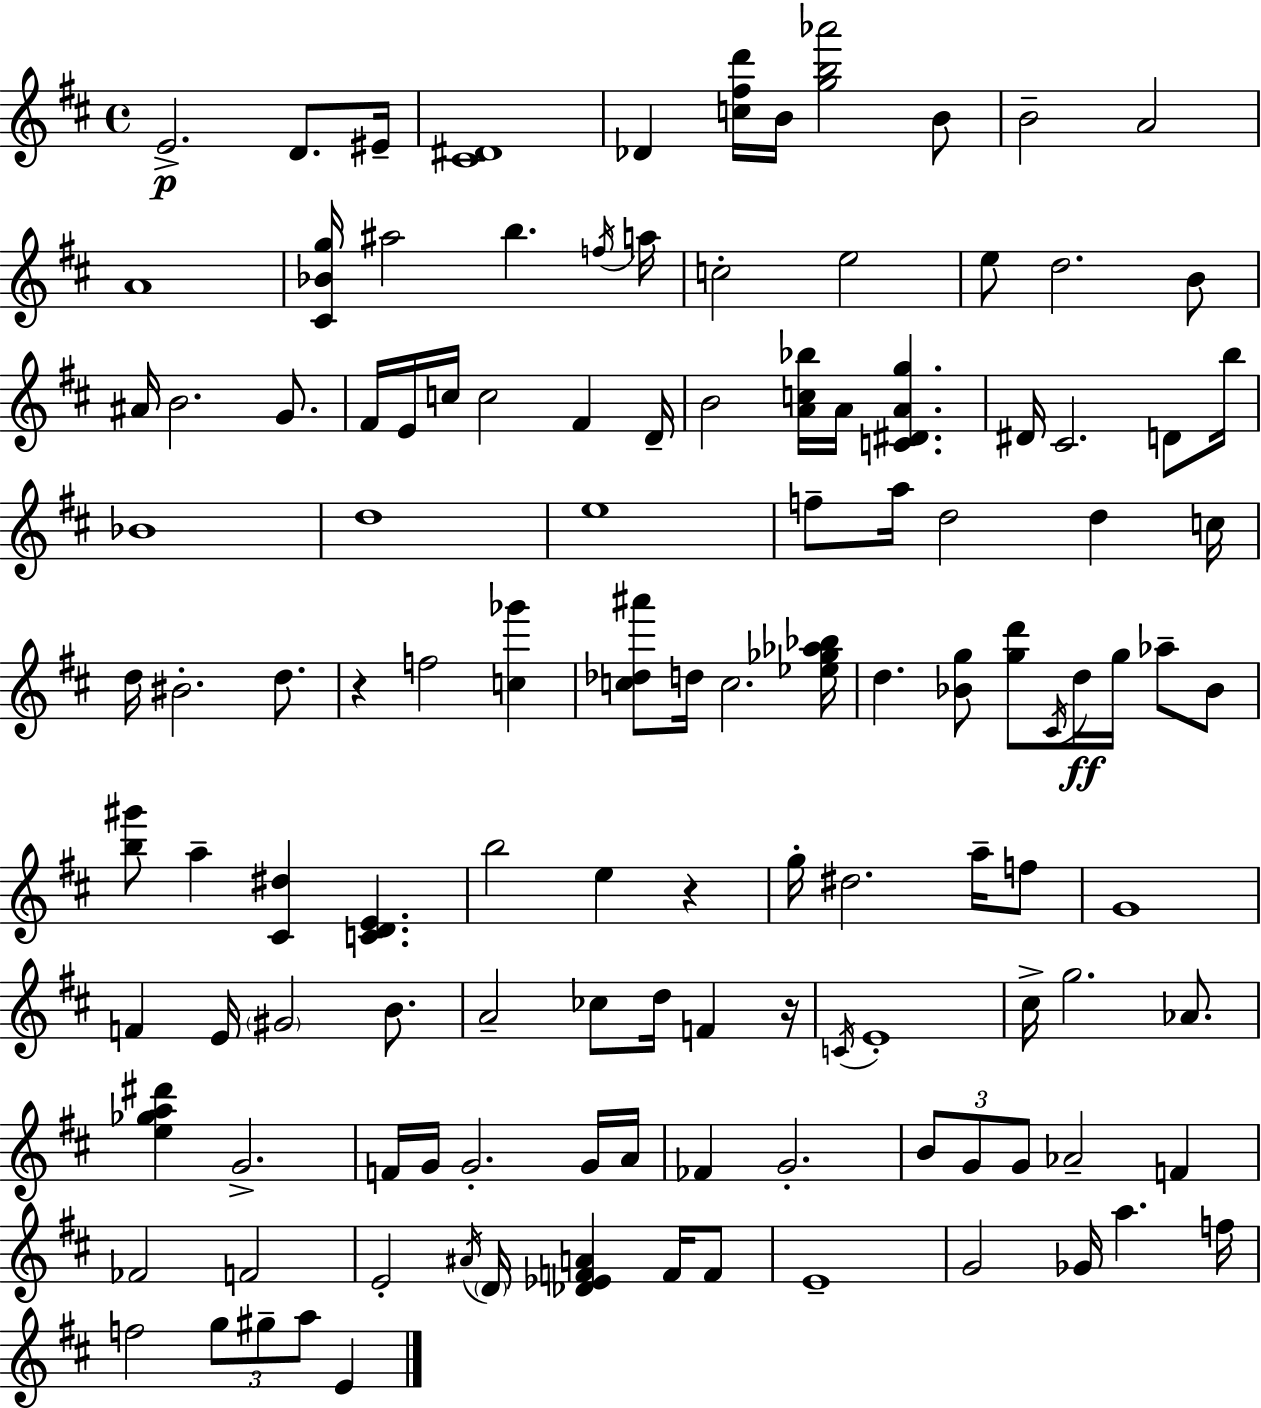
{
  \clef treble
  \time 4/4
  \defaultTimeSignature
  \key d \major
  e'2.->\p d'8. eis'16-- | <cis' dis'>1 | des'4 <c'' fis'' d'''>16 b'16 <g'' b'' aes'''>2 b'8 | b'2-- a'2 | \break a'1 | <cis' bes' g''>16 ais''2 b''4. \acciaccatura { f''16 } a''16 | c''2-. e''2 | e''8 d''2. b'8 | \break ais'16 b'2. g'8. | fis'16 e'16 c''16 c''2 fis'4 d'16-- | b'2 <a' c'' bes''>16 a'16 <c' dis' a' g''>4. | dis'16 cis'2. d'8 b''16 | \break bes'1 | d''1 | e''1 | f''8-- a''16 d''2 d''4 c''16 | \break d''16 bis'2.-. d''8. | r4 f''2 <c'' ges'''>4 | <c'' des'' ais'''>8 d''16 c''2. <ees'' ges'' aes'' bes''>16 | d''4. <bes' g''>8 <g'' d'''>8 \acciaccatura { cis'16 } d''16\ff g''16 aes''8-- bes'8 | \break <b'' gis'''>8 a''4-- <cis' dis''>4 <c' d' e'>4. | b''2 e''4 r4 | g''16-. dis''2. a''16-- f''8 | g'1 | \break f'4 e'16 \parenthesize gis'2 b'8. | a'2-- ces''8 d''16 f'4 r16 | \acciaccatura { c'16 } e'1-. | cis''16-> g''2. aes'8. | \break <e'' ges'' a'' dis'''>4 g'2.-> | f'16 g'16 g'2.-. g'16 a'16 | fes'4 g'2.-. | \tuplet 3/2 { b'8 g'8 g'8 } aes'2-- f'4 | \break fes'2 f'2 | e'2-. \acciaccatura { ais'16 } \parenthesize d'16 <des' ees' f' a'>4 f'16 f'8 | e'1-- | g'2 ges'16 a''4. f''16 | \break f''2 \tuplet 3/2 { g''8 gis''8-- a''8 } e'4 | \bar "|."
}